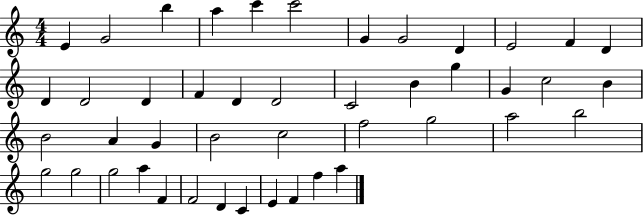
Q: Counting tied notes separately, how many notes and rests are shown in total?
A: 45